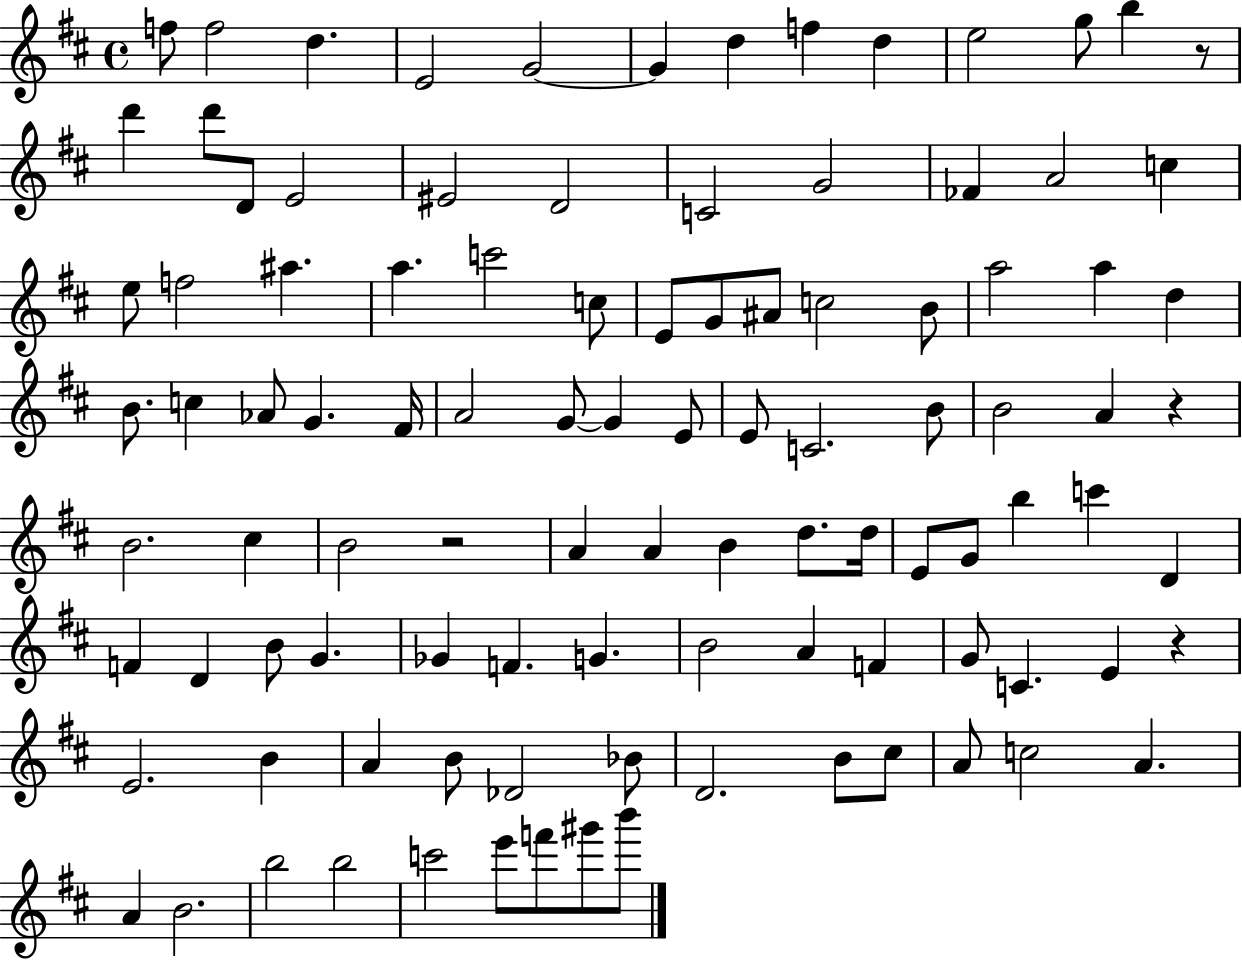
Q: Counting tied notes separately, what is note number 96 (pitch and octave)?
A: F6